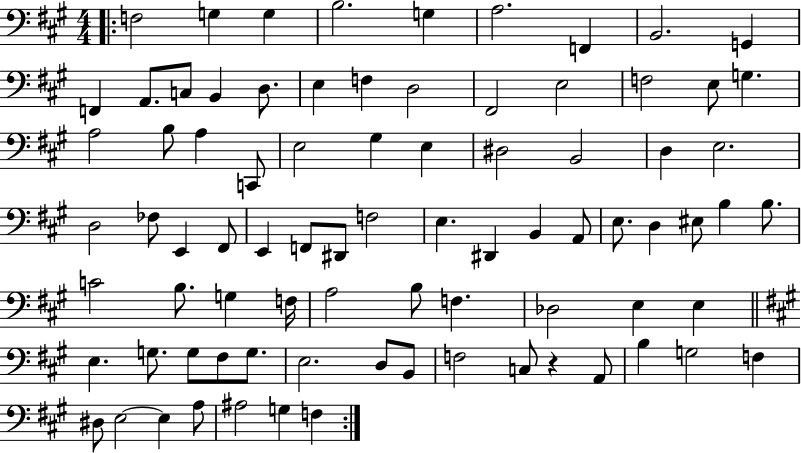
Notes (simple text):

F3/h G3/q G3/q B3/h. G3/q A3/h. F2/q B2/h. G2/q F2/q A2/e. C3/e B2/q D3/e. E3/q F3/q D3/h F#2/h E3/h F3/h E3/e G3/q. A3/h B3/e A3/q C2/e E3/h G#3/q E3/q D#3/h B2/h D3/q E3/h. D3/h Fb3/e E2/q F#2/e E2/q F2/e D#2/e F3/h E3/q. D#2/q B2/q A2/e E3/e. D3/q E#3/e B3/q B3/e. C4/h B3/e. G3/q F3/s A3/h B3/e F3/q. Db3/h E3/q E3/q E3/q. G3/e. G3/e F#3/e G3/e. E3/h. D3/e B2/e F3/h C3/e R/q A2/e B3/q G3/h F3/q D#3/e E3/h E3/q A3/e A#3/h G3/q F3/q